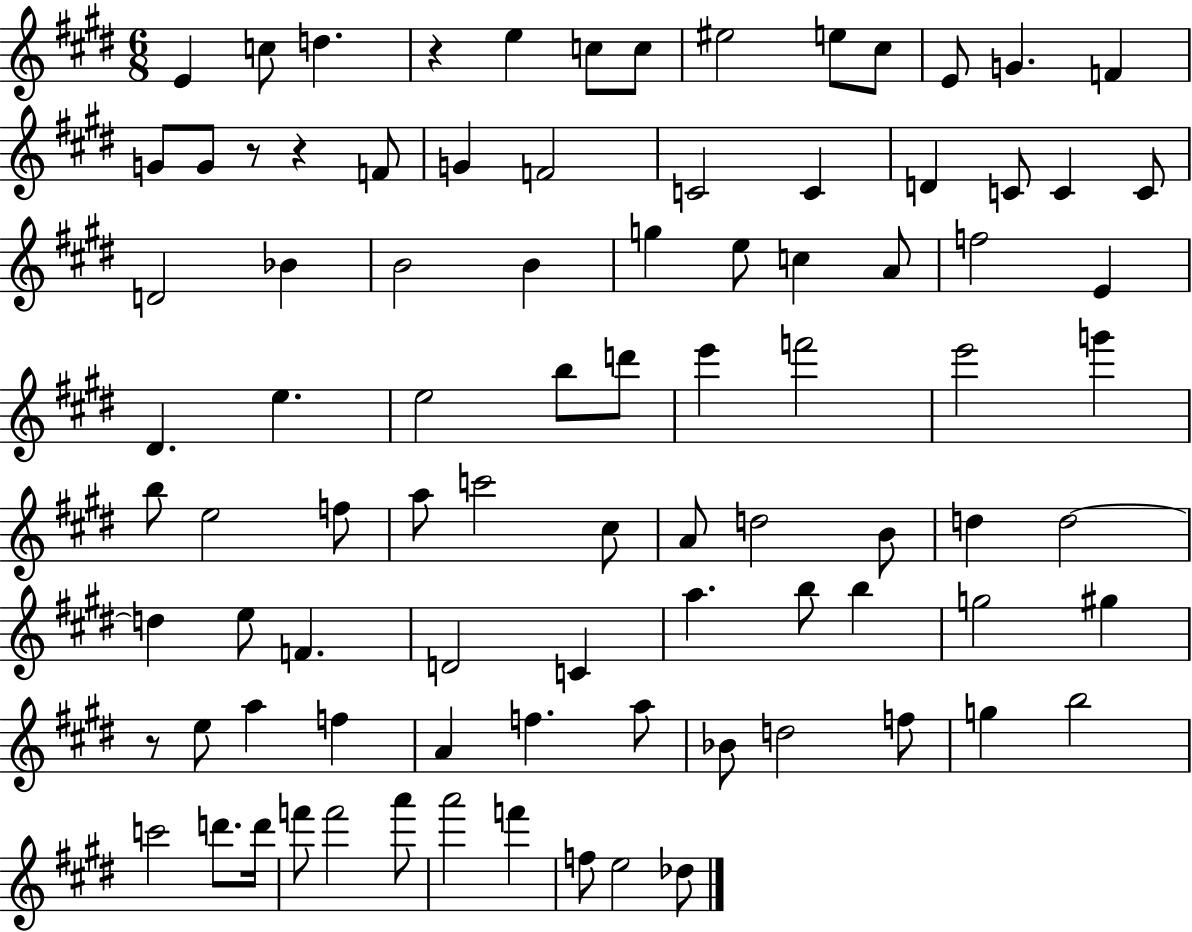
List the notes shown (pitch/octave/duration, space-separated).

E4/q C5/e D5/q. R/q E5/q C5/e C5/e E#5/h E5/e C#5/e E4/e G4/q. F4/q G4/e G4/e R/e R/q F4/e G4/q F4/h C4/h C4/q D4/q C4/e C4/q C4/e D4/h Bb4/q B4/h B4/q G5/q E5/e C5/q A4/e F5/h E4/q D#4/q. E5/q. E5/h B5/e D6/e E6/q F6/h E6/h G6/q B5/e E5/h F5/e A5/e C6/h C#5/e A4/e D5/h B4/e D5/q D5/h D5/q E5/e F4/q. D4/h C4/q A5/q. B5/e B5/q G5/h G#5/q R/e E5/e A5/q F5/q A4/q F5/q. A5/e Bb4/e D5/h F5/e G5/q B5/h C6/h D6/e. D6/s F6/e F6/h A6/e A6/h F6/q F5/e E5/h Db5/e